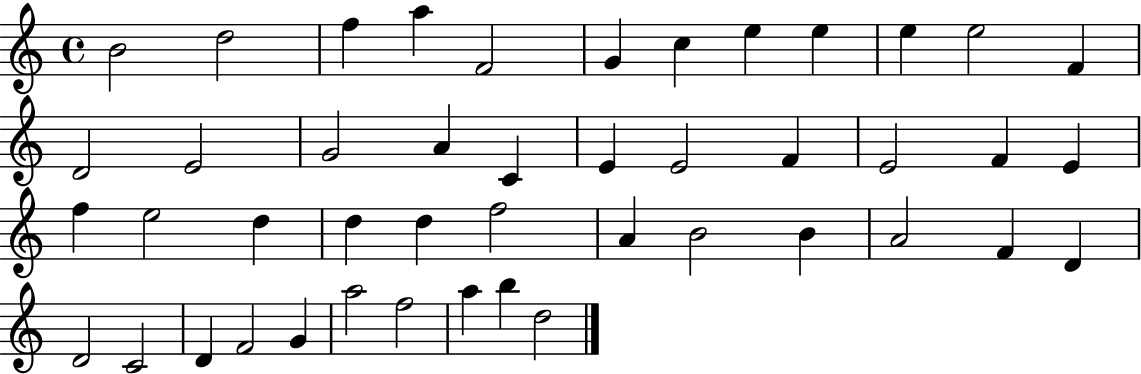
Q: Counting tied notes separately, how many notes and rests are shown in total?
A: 45